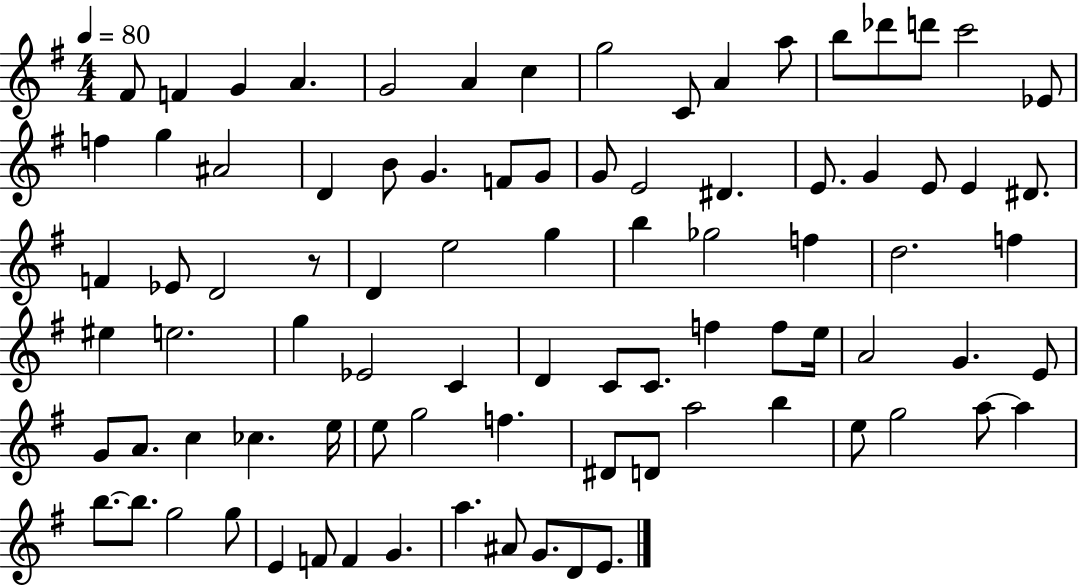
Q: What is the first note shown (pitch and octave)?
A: F#4